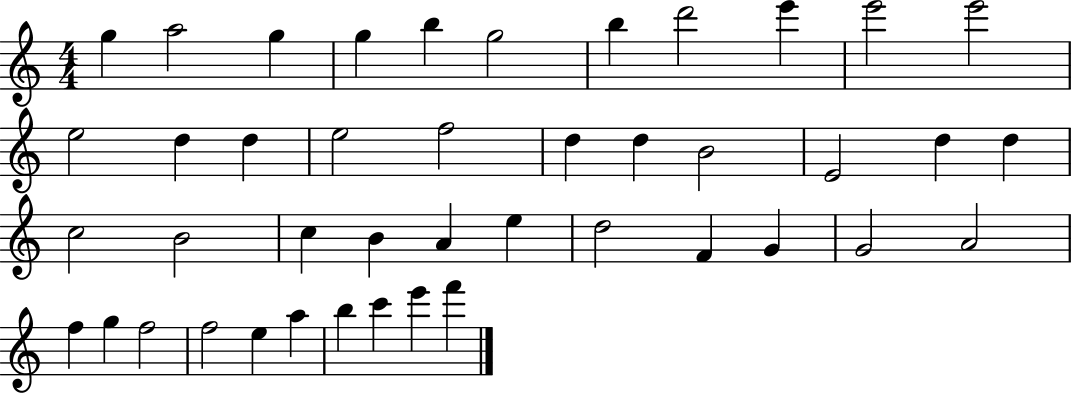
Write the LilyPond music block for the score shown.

{
  \clef treble
  \numericTimeSignature
  \time 4/4
  \key c \major
  g''4 a''2 g''4 | g''4 b''4 g''2 | b''4 d'''2 e'''4 | e'''2 e'''2 | \break e''2 d''4 d''4 | e''2 f''2 | d''4 d''4 b'2 | e'2 d''4 d''4 | \break c''2 b'2 | c''4 b'4 a'4 e''4 | d''2 f'4 g'4 | g'2 a'2 | \break f''4 g''4 f''2 | f''2 e''4 a''4 | b''4 c'''4 e'''4 f'''4 | \bar "|."
}